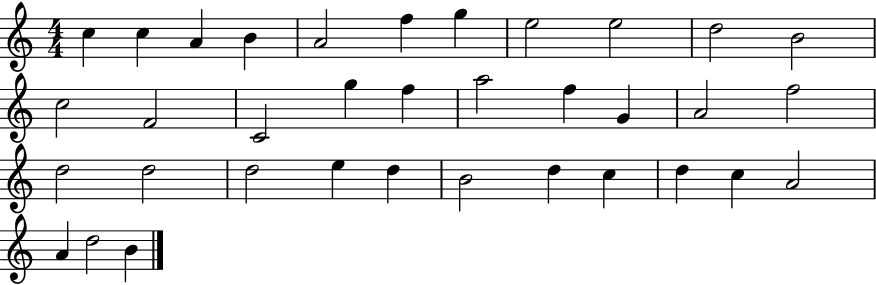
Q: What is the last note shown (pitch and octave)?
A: B4